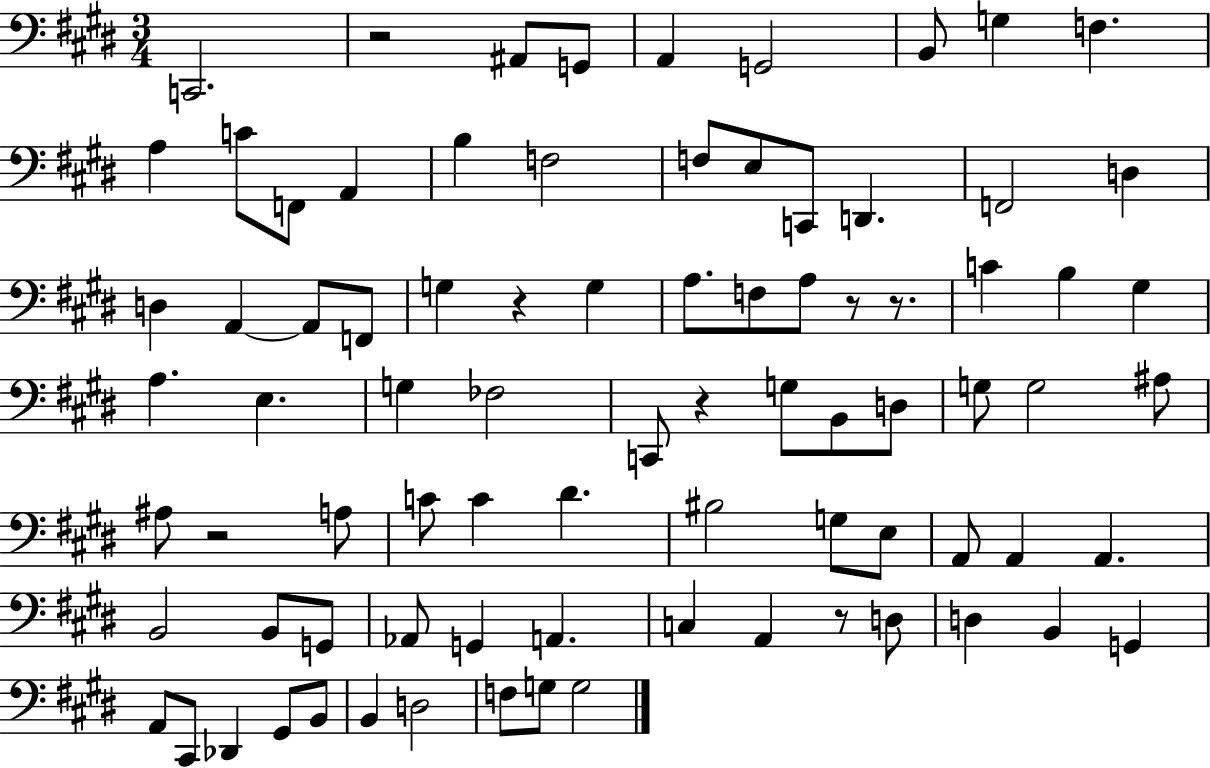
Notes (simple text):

C2/h. R/h A#2/e G2/e A2/q G2/h B2/e G3/q F3/q. A3/q C4/e F2/e A2/q B3/q F3/h F3/e E3/e C2/e D2/q. F2/h D3/q D3/q A2/q A2/e F2/e G3/q R/q G3/q A3/e. F3/e A3/e R/e R/e. C4/q B3/q G#3/q A3/q. E3/q. G3/q Fb3/h C2/e R/q G3/e B2/e D3/e G3/e G3/h A#3/e A#3/e R/h A3/e C4/e C4/q D#4/q. B#3/h G3/e E3/e A2/e A2/q A2/q. B2/h B2/e G2/e Ab2/e G2/q A2/q. C3/q A2/q R/e D3/e D3/q B2/q G2/q A2/e C#2/e Db2/q G#2/e B2/e B2/q D3/h F3/e G3/e G3/h